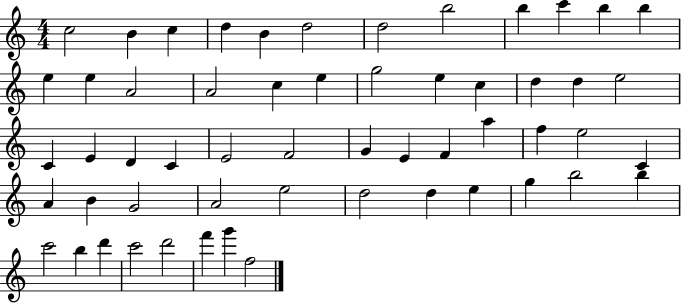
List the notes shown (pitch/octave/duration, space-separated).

C5/h B4/q C5/q D5/q B4/q D5/h D5/h B5/h B5/q C6/q B5/q B5/q E5/q E5/q A4/h A4/h C5/q E5/q G5/h E5/q C5/q D5/q D5/q E5/h C4/q E4/q D4/q C4/q E4/h F4/h G4/q E4/q F4/q A5/q F5/q E5/h C4/q A4/q B4/q G4/h A4/h E5/h D5/h D5/q E5/q G5/q B5/h B5/q C6/h B5/q D6/q C6/h D6/h F6/q G6/q F5/h